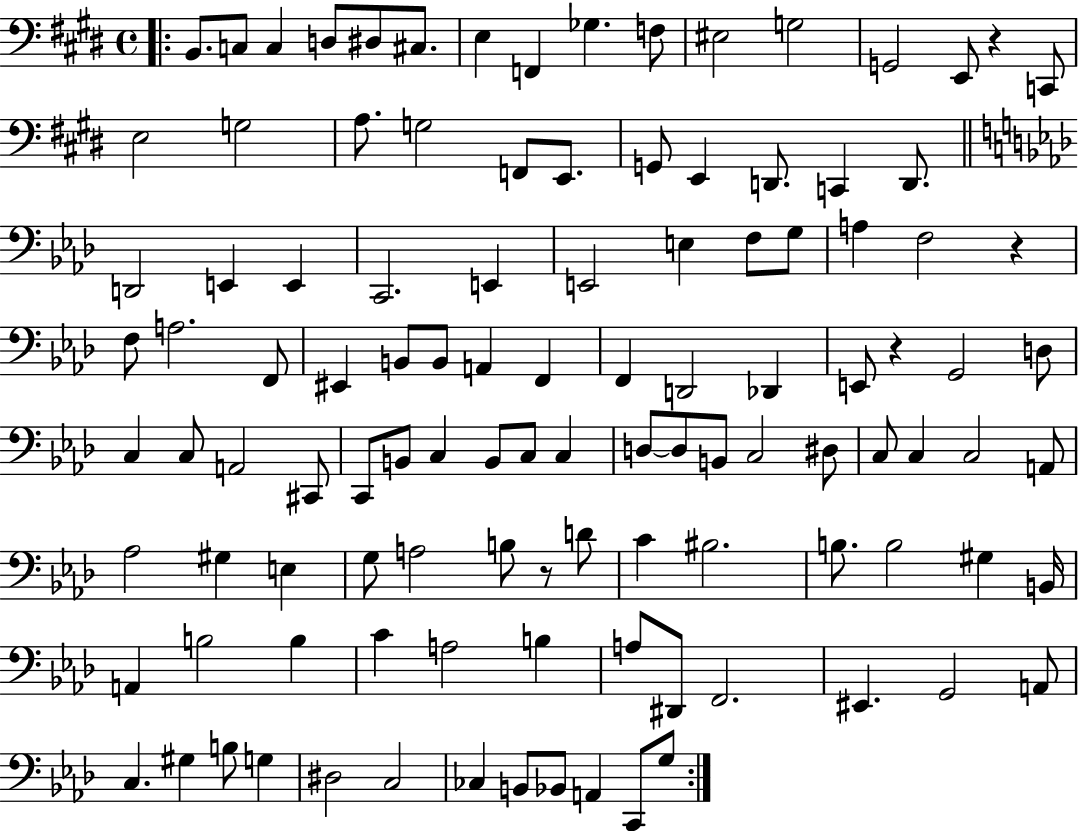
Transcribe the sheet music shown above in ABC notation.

X:1
T:
M:C
L:1/8
K:E clef=bass
|: B,,3/2 =C, =C,2 =D, ^D, ^C,3/2 | E,2 =F,,2 _G,3 =F, | ^E,4 =G,4 | =G,,4 E,, z2 =C,, |
E,4 =G,4 | A,3/2 =G,4 =F,, E,,3/2 | =G,, E,,2 =D,,3/2 =C,,2 =D,,3/2 ||
K:Fm clef=bass
=D,,4 =E,,2 =E,,2 | C,,6 =E,,2 | =E,,4 =E,2 F, G, | =A,2 F,4 z2 |
F, =A,6 F,, | ^E,,2 =B,, =B,, =A,,2 F,,2 | F,,2 =D,,4 _D,,2 | =E,, z2 G,,4 =D, |
C,2 C, =A,,4 ^C,, | C,, =B,, C,2 =B,, C, C,2 | =D,- =D, =B,, C,4 ^D, | C, C,2 C,4 =A,, |
A,4 ^G,2 =E,2 | G, =A,4 =B, z =D | C2 ^B,6 | =B,3/2 =B,4 ^G,2 =B,,/2 |
=A,,2 =B,4 =B,2 | C2 =A,4 =B,2 | =A, ^D,, F,,6 | ^E,,3 G,,4 =A,, |
C,3 ^G,2 =B, =G,2 | ^D,4 C,4 | _C,2 =B,, _B,, =A,,2 =C,, G, :|